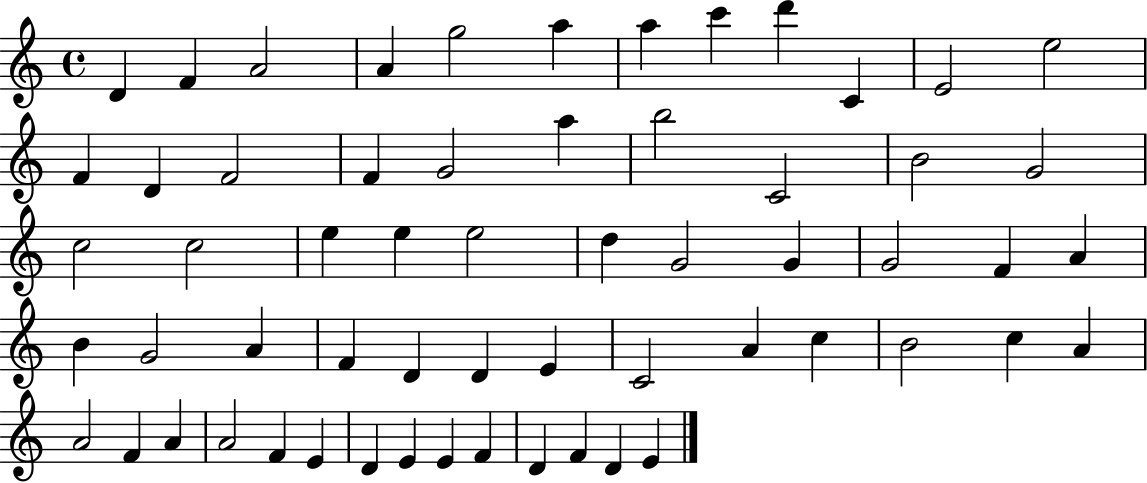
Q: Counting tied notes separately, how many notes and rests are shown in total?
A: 60